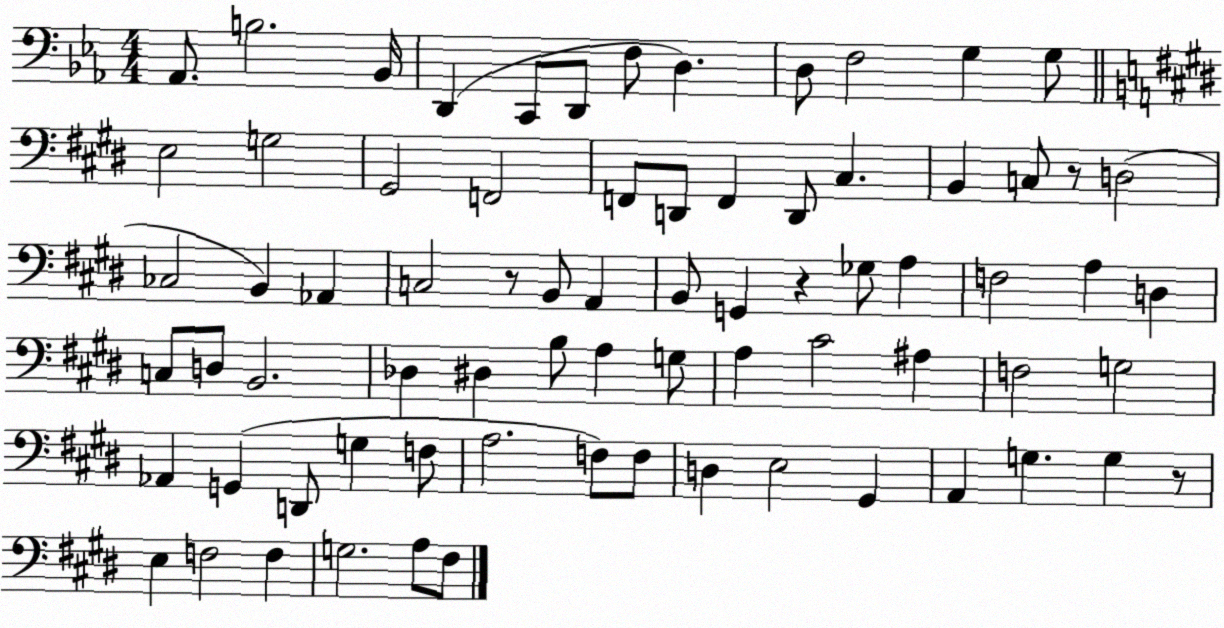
X:1
T:
M:4/4
L:1/8
K:Eb clef=bass
A,,3/2 =B,6 _B,,/2 | (D,,2 C,, D,, F, D,3) | D, F,4 G,2 G, ||
K:E clef=bass
E,4 =G,4 | G,,4 =F,,4 | =F,, =D,, =F,,2 =D,, C,3 | B,,2 =C, z (=D,4 |
_C,4 B,,2) _A,,2 | =C,4 z B,, A,,2 | B,, =G,,2 z2 _G, A,2 | =F,4 A,2 =D,2 |
=C, =D, B,,6 | _D,2 ^D,2 B, A,2 =G, | A,2 C4 ^A,2 | =F,4 =G,4 |
_A,,2 (=G,,2 =D,, =G,2 =F, | A,6 =F,) =F, | =D,2 E,4 G,,2 | A,,2 =G,3 =G,2 z |
E,2 =F,4 =F,2 | =G,6 A, F, |]